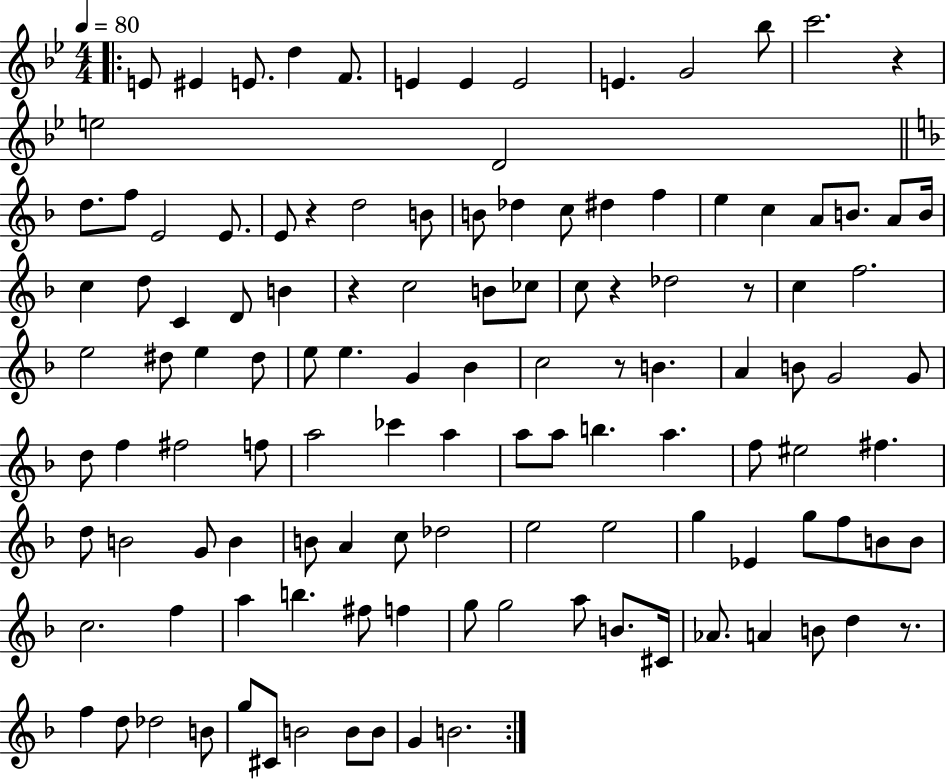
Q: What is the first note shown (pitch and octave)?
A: E4